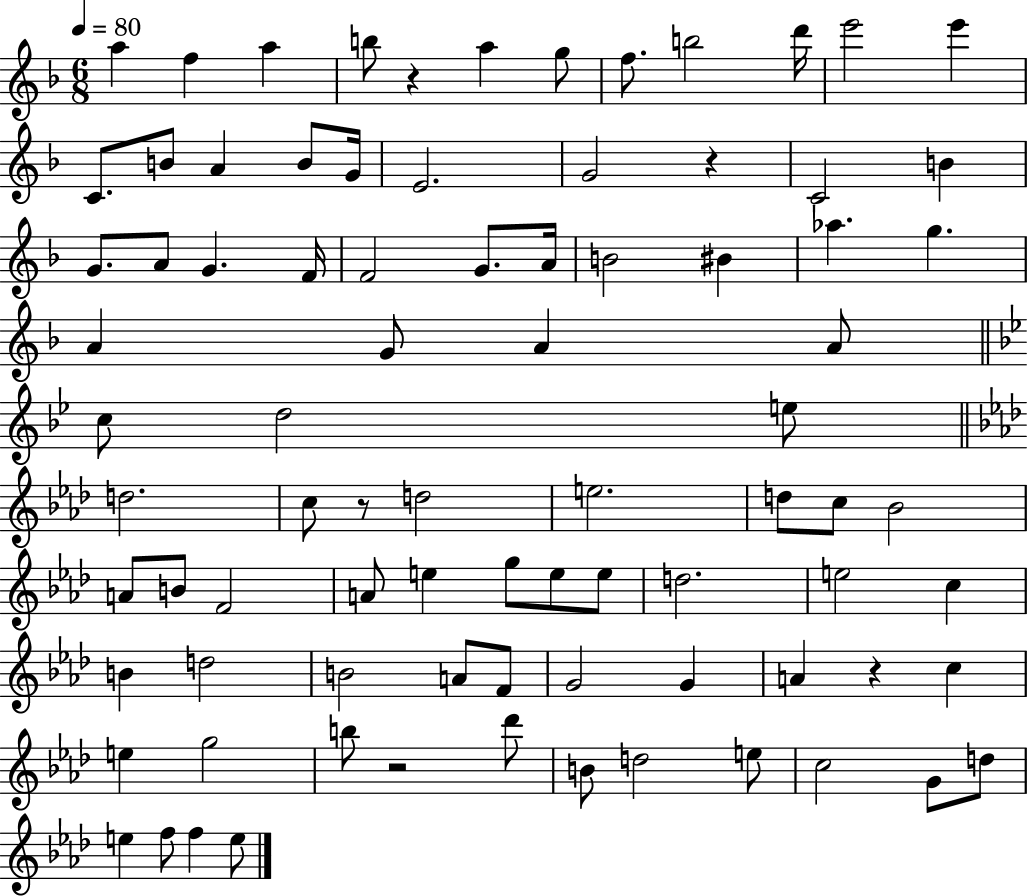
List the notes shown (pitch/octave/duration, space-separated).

A5/q F5/q A5/q B5/e R/q A5/q G5/e F5/e. B5/h D6/s E6/h E6/q C4/e. B4/e A4/q B4/e G4/s E4/h. G4/h R/q C4/h B4/q G4/e. A4/e G4/q. F4/s F4/h G4/e. A4/s B4/h B#4/q Ab5/q. G5/q. A4/q G4/e A4/q A4/e C5/e D5/h E5/e D5/h. C5/e R/e D5/h E5/h. D5/e C5/e Bb4/h A4/e B4/e F4/h A4/e E5/q G5/e E5/e E5/e D5/h. E5/h C5/q B4/q D5/h B4/h A4/e F4/e G4/h G4/q A4/q R/q C5/q E5/q G5/h B5/e R/h Db6/e B4/e D5/h E5/e C5/h G4/e D5/e E5/q F5/e F5/q E5/e